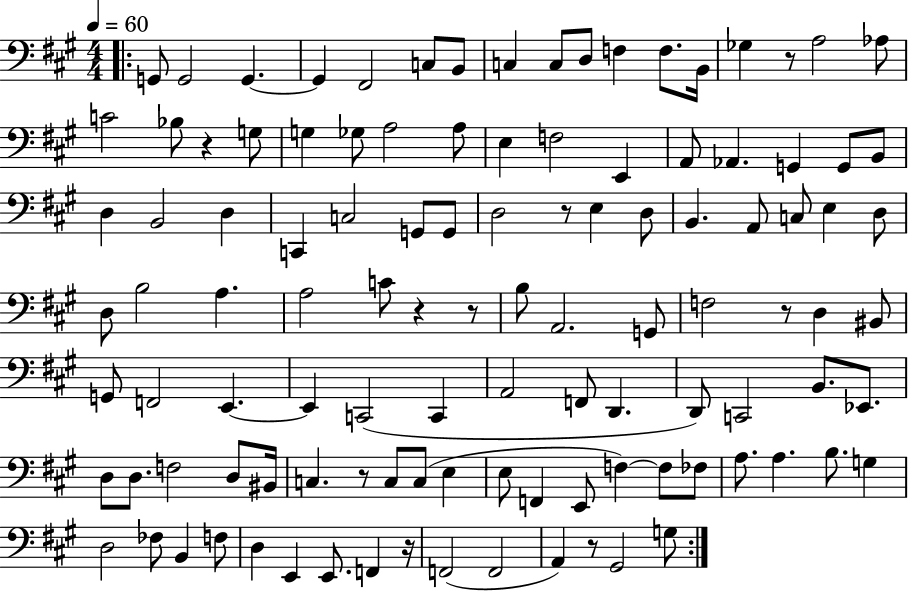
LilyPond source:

{
  \clef bass
  \numericTimeSignature
  \time 4/4
  \key a \major
  \tempo 4 = 60
  \repeat volta 2 { \bar ".|:" g,8 g,2 g,4.~ | g,4 fis,2 c8 b,8 | c4 c8 d8 f4 f8. b,16 | ges4 r8 a2 aes8 | \break c'2 bes8 r4 g8 | g4 ges8 a2 a8 | e4 f2 e,4 | a,8 aes,4. g,4 g,8 b,8 | \break d4 b,2 d4 | c,4 c2 g,8 g,8 | d2 r8 e4 d8 | b,4. a,8 c8 e4 d8 | \break d8 b2 a4. | a2 c'8 r4 r8 | b8 a,2. g,8 | f2 r8 d4 bis,8 | \break g,8 f,2 e,4.~ | e,4 c,2( c,4 | a,2 f,8 d,4. | d,8) c,2 b,8. ees,8. | \break d8 d8. f2 d8 bis,16 | c4. r8 c8 c8( e4 | e8 f,4 e,8 f4~) f8 fes8 | a8. a4. b8. g4 | \break d2 fes8 b,4 f8 | d4 e,4 e,8. f,4 r16 | f,2( f,2 | a,4) r8 gis,2 g8 | \break }
}